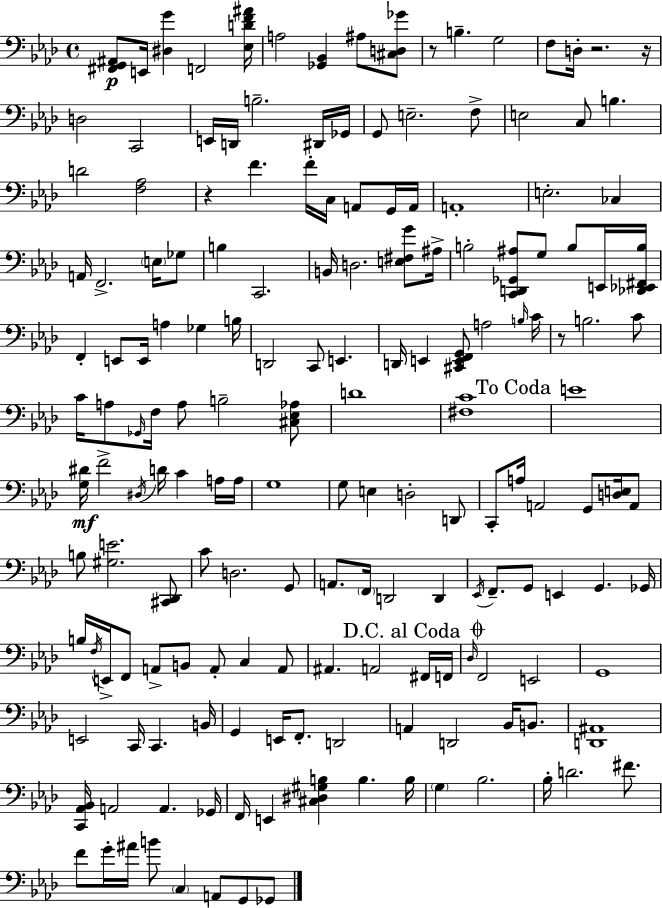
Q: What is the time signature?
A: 4/4